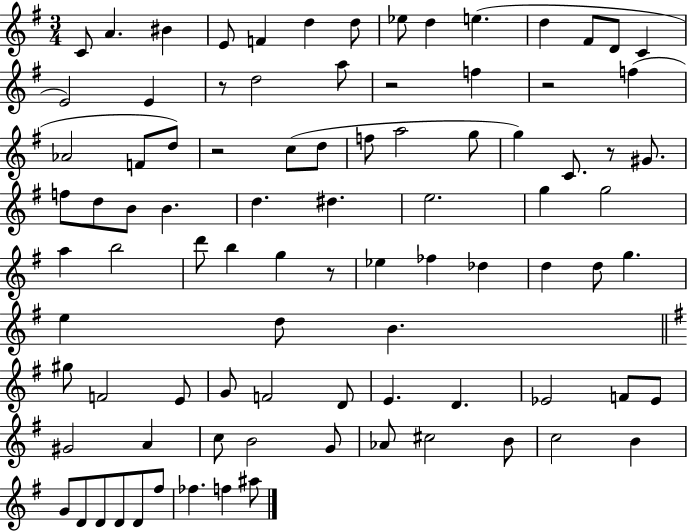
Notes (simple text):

C4/e A4/q. B#4/q E4/e F4/q D5/q D5/e Eb5/e D5/q E5/q. D5/q F#4/e D4/e C4/q E4/h E4/q R/e D5/h A5/e R/h F5/q R/h F5/q Ab4/h F4/e D5/e R/h C5/e D5/e F5/e A5/h G5/e G5/q C4/e. R/e G#4/e. F5/e D5/e B4/e B4/q. D5/q. D#5/q. E5/h. G5/q G5/h A5/q B5/h D6/e B5/q G5/q R/e Eb5/q Fb5/q Db5/q D5/q D5/e G5/q. E5/q D5/e B4/q. G#5/e F4/h E4/e G4/e F4/h D4/e E4/q. D4/q. Eb4/h F4/e Eb4/e G#4/h A4/q C5/e B4/h G4/e Ab4/e C#5/h B4/e C5/h B4/q G4/e D4/e D4/e D4/e D4/e F#5/e Fb5/q. F5/q A#5/e